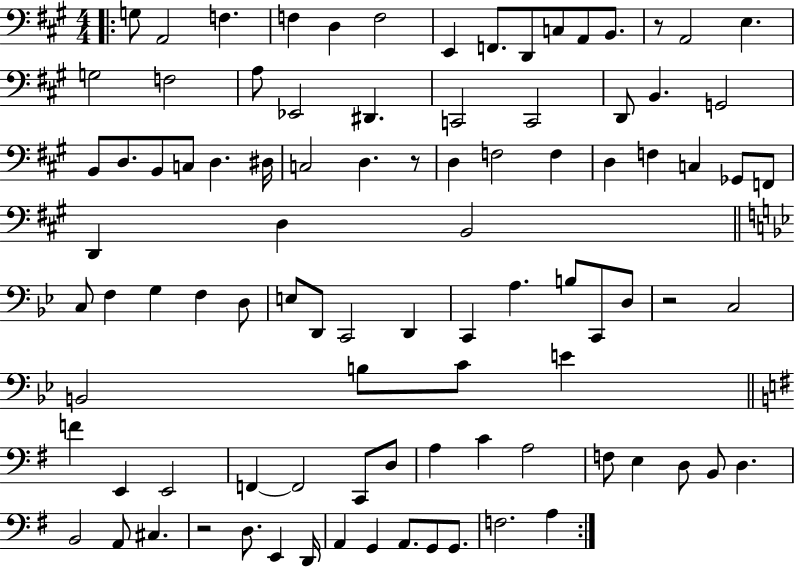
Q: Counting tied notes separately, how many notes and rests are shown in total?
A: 94